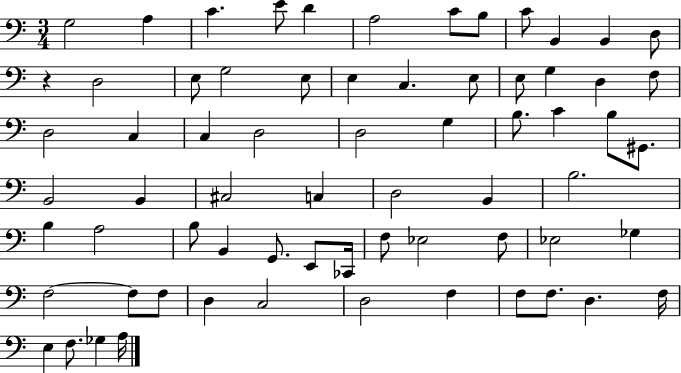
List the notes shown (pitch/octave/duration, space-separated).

G3/h A3/q C4/q. E4/e D4/q A3/h C4/e B3/e C4/e B2/q B2/q D3/e R/q D3/h E3/e G3/h E3/e E3/q C3/q. E3/e E3/e G3/q D3/q F3/e D3/h C3/q C3/q D3/h D3/h G3/q B3/e. C4/q B3/e G#2/e. B2/h B2/q C#3/h C3/q D3/h B2/q B3/h. B3/q A3/h B3/e B2/q G2/e. E2/e Cb2/s F3/e Eb3/h F3/e Eb3/h Gb3/q F3/h F3/e F3/e D3/q C3/h D3/h F3/q F3/e F3/e. D3/q. F3/s E3/q F3/e. Gb3/q A3/s